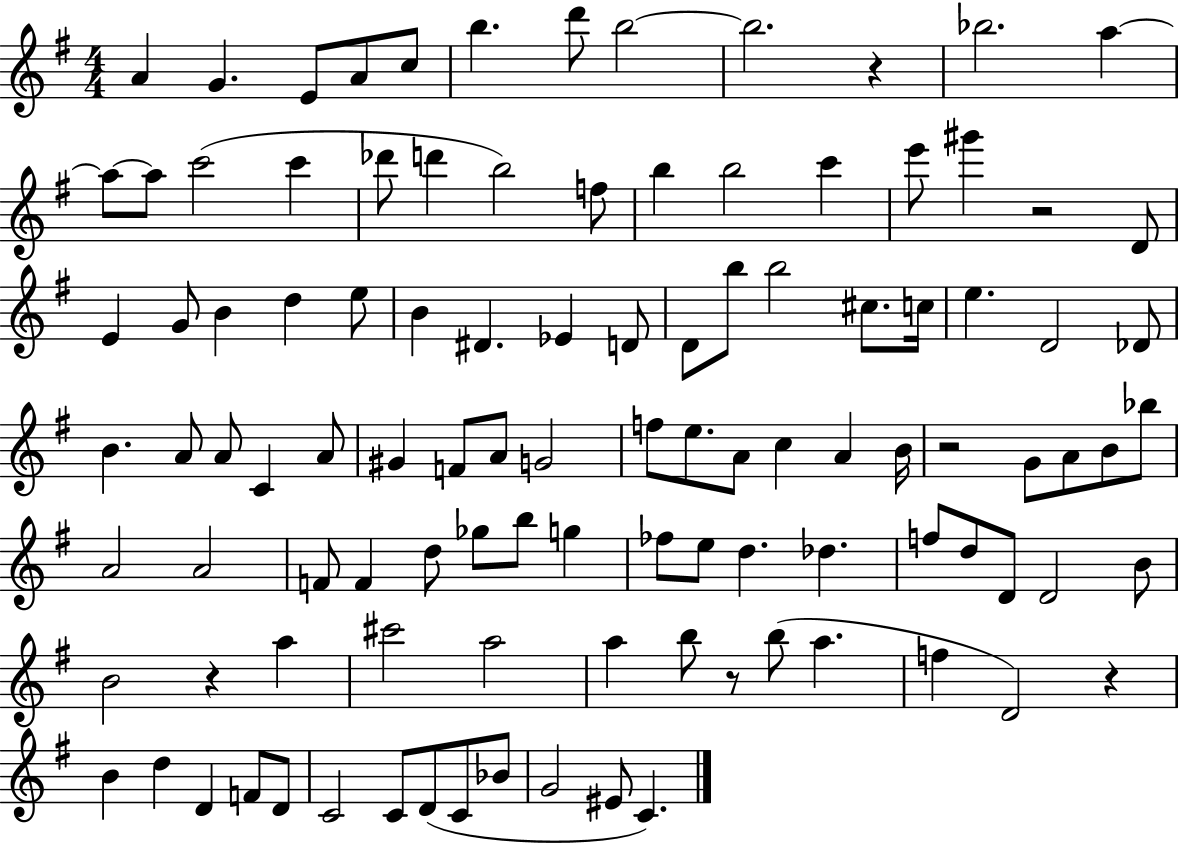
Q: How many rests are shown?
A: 6